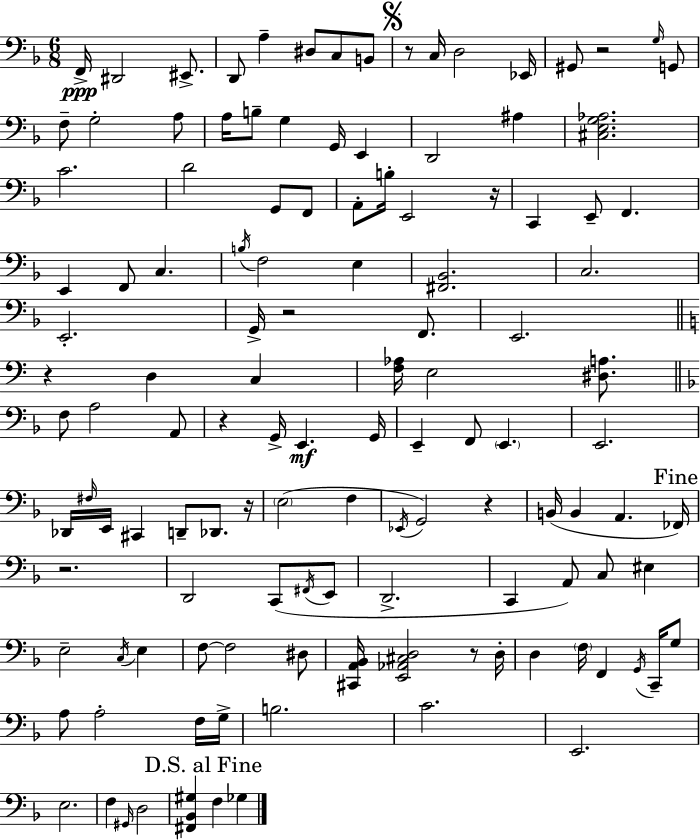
{
  \clef bass
  \numericTimeSignature
  \time 6/8
  \key d \minor
  f,16->\ppp dis,2 eis,8.-> | d,8 a4-- dis8 c8 b,8 | \mark \markup { \musicglyph "scripts.segno" } r8 c16 d2 ees,16 | gis,8 r2 \grace { g16 } g,8 | \break f8-- g2-. a8 | a16 b8-- g4 g,16 e,4 | d,2 ais4 | <cis e g aes>2. | \break c'2. | d'2 g,8 f,8 | a,8-. b16-. e,2 r16 | c,4 e,8-- f,4. | \break e,4 f,8 c4. | \acciaccatura { b16 } f2 e4 | <fis, bes,>2. | c2. | \break e,2.-. | g,16-> r2 f,8. | e,2. | \bar "||" \break \key c \major r4 d4 c4 | <f aes>16 e2 <dis a>8. | \bar "||" \break \key f \major f8 a2 a,8 | r4 g,16-> e,4.\mf g,16 | e,4-- f,8 \parenthesize e,4. | e,2. | \break des,16 \grace { fis16 } e,16 cis,4 d,8-- des,8. r16 | \parenthesize e2( f4 | \acciaccatura { ees,16 } g,2) r4 | b,16( b,4 a,4. fes,16) | \break \once \override Score.RehearsalMark.break-visibility = #begin-of-line-invisible \once \override Score.RehearsalMark.self-alignment-X = #RIGHT \mark "Fine" r2. | d,2 c,8( \acciaccatura { fis,16 } e,8 | d,2.-> | c,4 a,8) c8 eis4 | \break e2-- \acciaccatura { c16 } e4 | f8~ f2 dis8 | <cis, a, bes,>16 <e, aes, cis d>2 r8 d16-. | d4 \parenthesize f16 f,4 \acciaccatura { g,16 } c,16-- g8 | \break a8 a2-. f16 g16-> | b2. | c'2. | e,2. | \break e2. | f4 \grace { gis,16 } d2 | <fis, bes, gis>4 f4 ges4 | \once \override Score.RehearsalMark.break-visibility = #begin-of-line-invisible \once \override Score.RehearsalMark.self-alignment-X = #RIGHT \mark "D.S. al Fine" \bar "|."
}